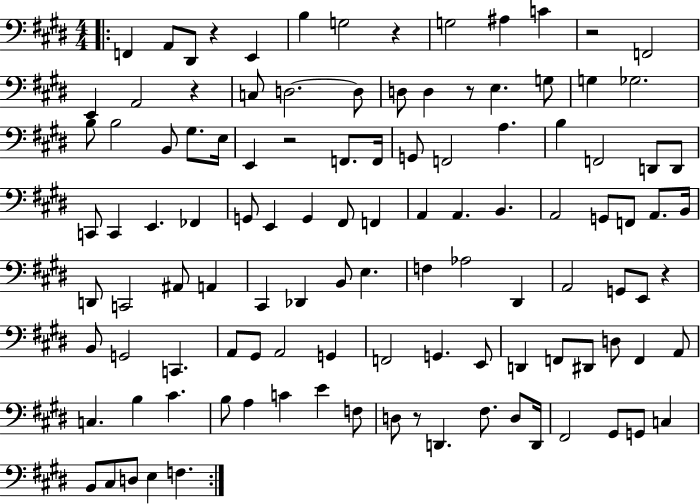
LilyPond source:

{
  \clef bass
  \numericTimeSignature
  \time 4/4
  \key e \major
  \repeat volta 2 { \bar ".|:" f,4 a,8 dis,8 r4 e,4 | b4 g2 r4 | g2 ais4 c'4 | r2 f,2 | \break e,4 a,2 r4 | c8 d2.~ d8 | d8 d4 r8 e4. g8 | g4 ges2. | \break b8 b2 b,8 gis8. e16 | e,4 r2 f,8. f,16 | g,8 f,2 a4. | b4 f,2 d,8 d,8 | \break c,8 c,4 e,4. fes,4 | g,8 e,4 g,4 fis,8 f,4 | a,4 a,4. b,4. | a,2 g,8 f,8 a,8. b,16 | \break d,8 c,2 ais,8 a,4 | cis,4 des,4 b,8 e4. | f4 aes2 dis,4 | a,2 g,8 e,8 r4 | \break b,8 g,2 c,4. | a,8 gis,8 a,2 g,4 | f,2 g,4. e,8 | d,4 f,8 dis,8 d8 f,4 a,8 | \break c4. b4 cis'4. | b8 a4 c'4 e'4 f8 | d8 r8 d,4. fis8. d8 d,16 | fis,2 gis,8 g,8 c4 | \break b,8 cis8 d8 e4 f4. | }
}